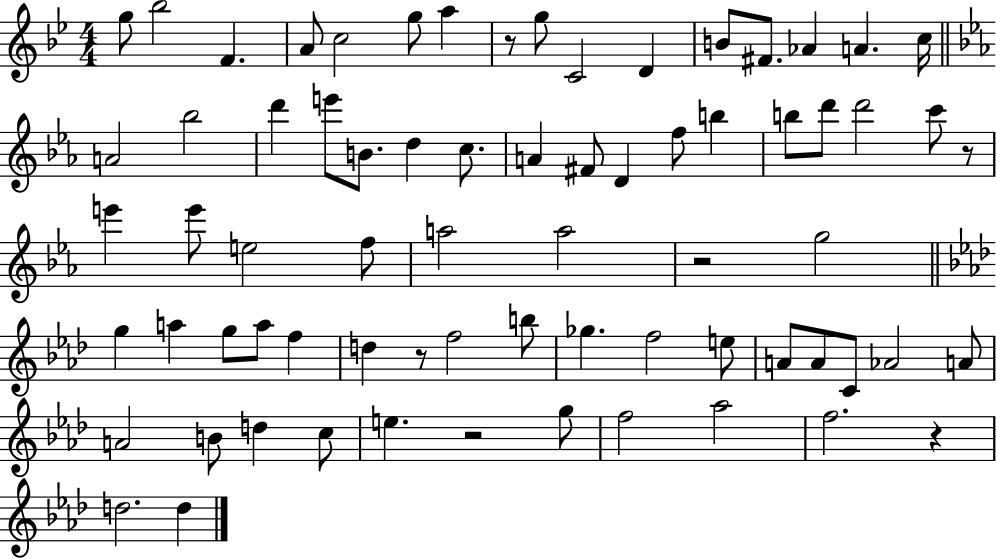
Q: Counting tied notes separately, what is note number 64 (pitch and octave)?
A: D5